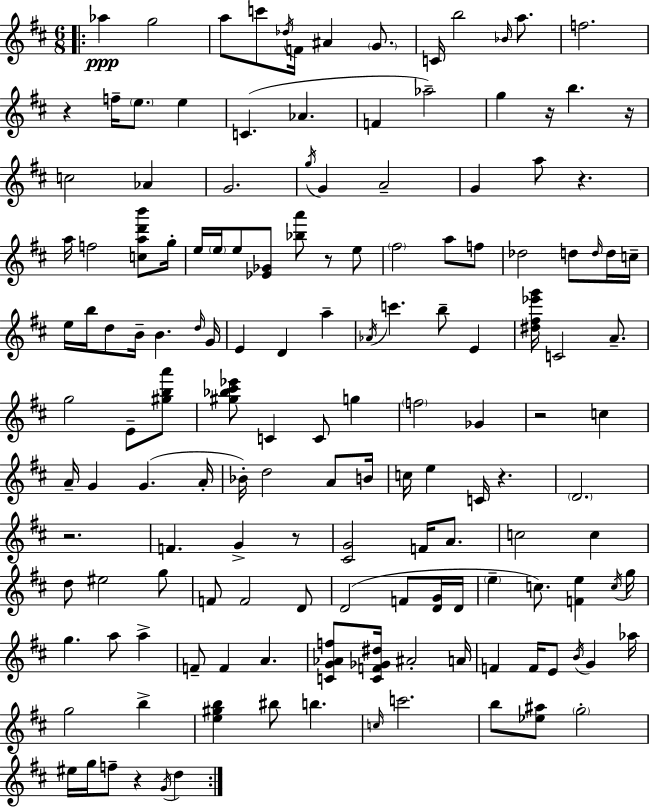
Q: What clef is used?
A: treble